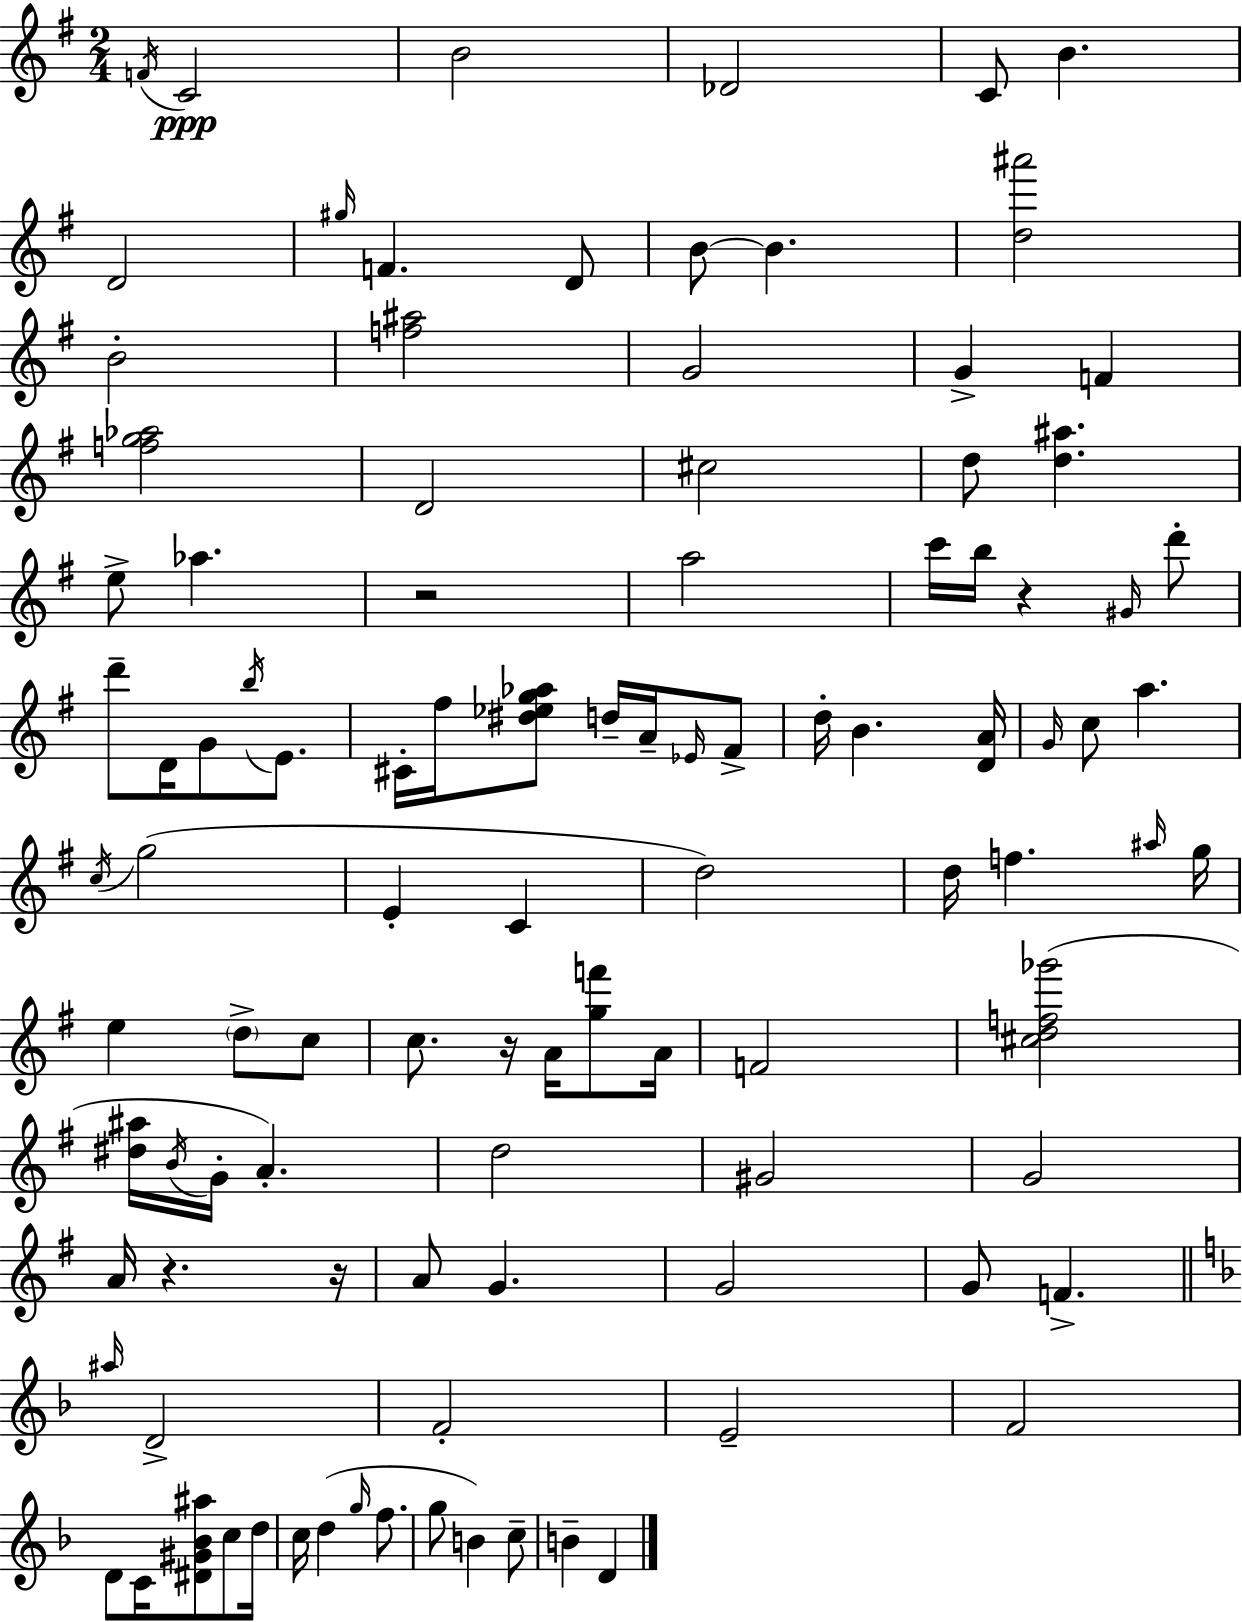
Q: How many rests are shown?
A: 5